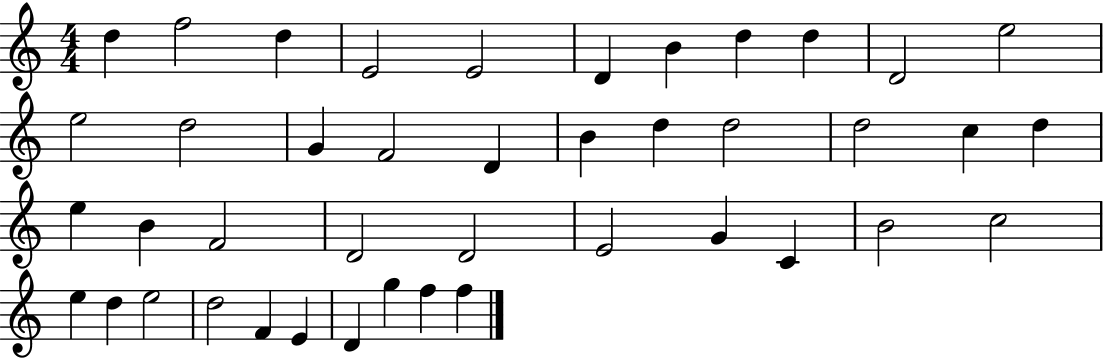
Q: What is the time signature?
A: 4/4